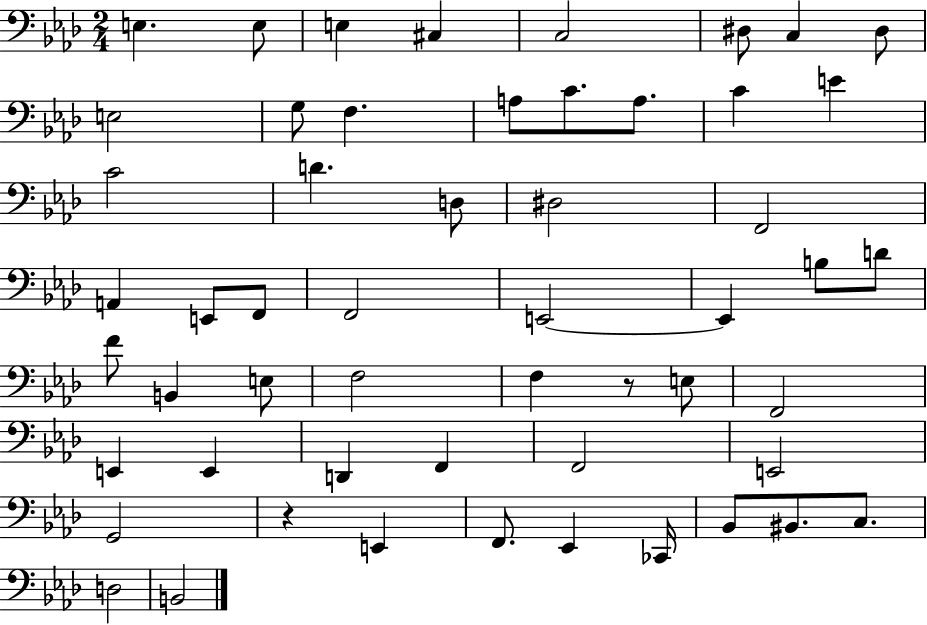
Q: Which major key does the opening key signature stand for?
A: Ab major